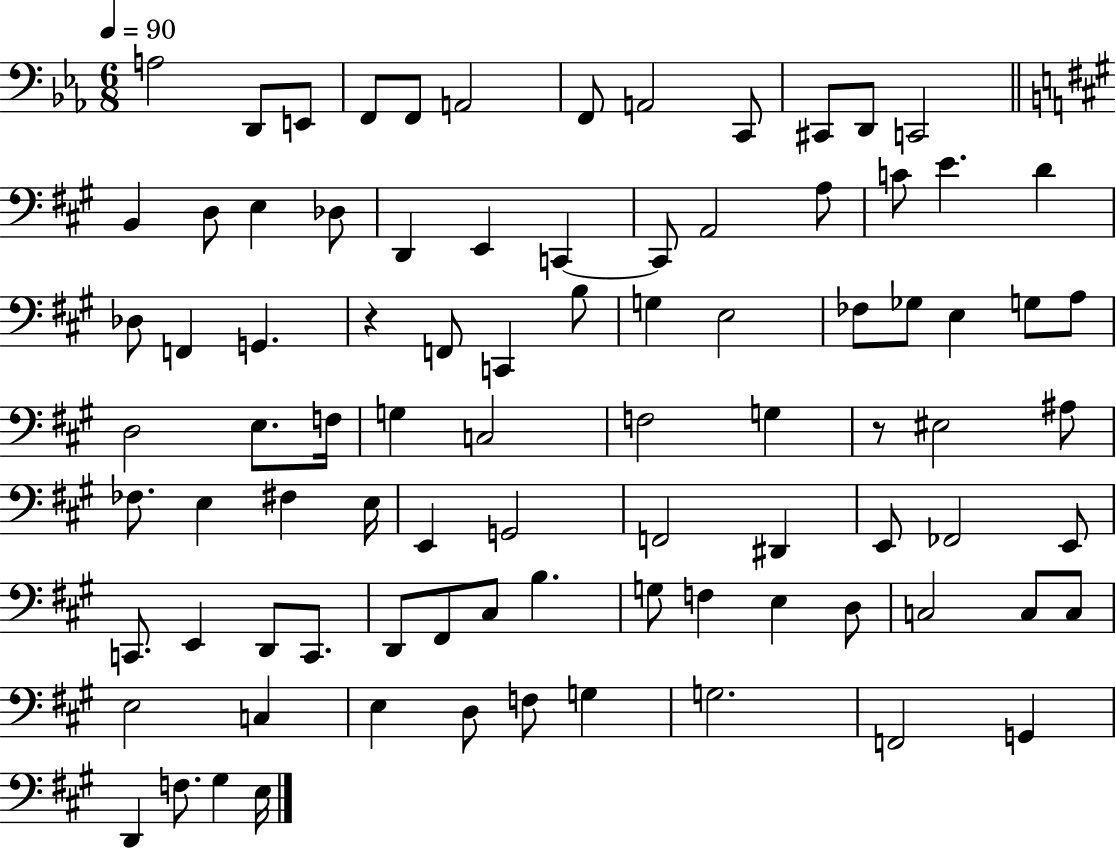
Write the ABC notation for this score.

X:1
T:
M:6/8
L:1/8
Q:1/4=90
K:Eb clef=bass
=A,4 D,, =E,, | F,, F,, =A,,4 | F,, =A,,4 C,, | ^C,, D,, =C,,4 ||
K:A clef=bass
B,,2 D, E,2 _D, | D,,2 E,,2 =C,,2- | =C,, A,,4 A, | =C E3 D2 |
_D, =F,,2 =G,,3 | z2 =F,, =C,,2 B, | =G,2 E,4 | _F, _G, E,2 =G, A, |
D,4 E,3/2 =F,/2 | =G,2 =C,4 | =F,4 =G,2 | z ^E,4 ^A, |
_F,3/2 E,2 ^F,2 E,/2 | E,,2 =G,,4 | =F,,4 ^D,,2 | E,, _F,,4 E,, |
=C,,3/2 E,,2 D,, =C,,3/2 | D,, F,, C, B,3 | =G, =F,2 E,2 D, | =C,4 =C, =C, |
E,4 =C,2 | E,2 D, =F, =G,2 | =G,6 | =F,,4 =G,,2 |
D,,2 =F,3/2 G,2 E,/2 |]